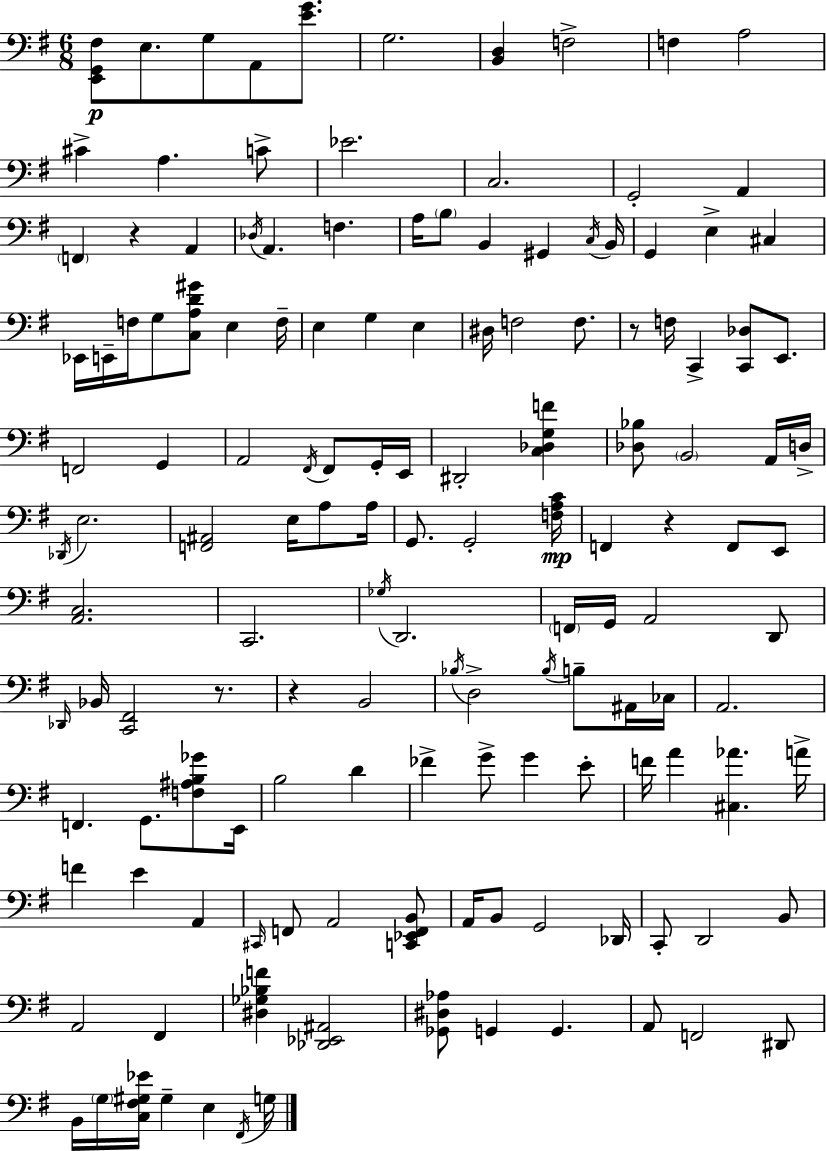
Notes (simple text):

[E2,G2,F#3]/e E3/e. G3/e A2/e [E4,G4]/e. G3/h. [B2,D3]/q F3/h F3/q A3/h C#4/q A3/q. C4/e Eb4/h. C3/h. G2/h A2/q F2/q R/q A2/q {Db3/s} A2/q. F3/q. A3/s B3/e B2/q G#2/q {C3/s} B2/s G2/q E3/q C#3/q Eb2/s E2/s F3/s G3/e [C3,A3,D4,G#4]/e E3/q F3/s E3/q G3/q E3/q D#3/s F3/h F3/e. R/e F3/s C2/q [C2,Db3]/e E2/e. F2/h G2/q A2/h {F#2/s} F#2/e G2/s E2/s D#2/h [C3,Db3,G3,F4]/q [Db3,Bb3]/e B2/h A2/s D3/s {Db2/s} E3/h. [F2,A#2]/h E3/s A3/e A3/s G2/e. G2/h [F3,A3,C4]/s F2/q R/q F2/e E2/e [A2,C3]/h. C2/h. {Gb3/s} D2/h. F2/s G2/s A2/h D2/e {Db2/s} Bb2/s [C2,F#2]/h R/e. R/q B2/h {Bb3/s} D3/h {Bb3/s} B3/e A#2/s Cb3/s A2/h. F2/q. G2/e. [F3,A#3,B3,Gb4]/e E2/s B3/h D4/q Fb4/q G4/e G4/q E4/e F4/s A4/q [C#3,Ab4]/q. A4/s F4/q E4/q A2/q {C#2/s} F2/e A2/h [C2,Eb2,F2,B2]/e A2/s B2/e G2/h Db2/s C2/e D2/h B2/e A2/h F#2/q [D#3,Gb3,Bb3,F4]/q [Db2,Eb2,A#2]/h [Gb2,D#3,Ab3]/e G2/q G2/q. A2/e F2/h D#2/e B2/s G3/s [C3,F#3,G#3,Eb4]/s G#3/q E3/q {F#2/s} G3/s